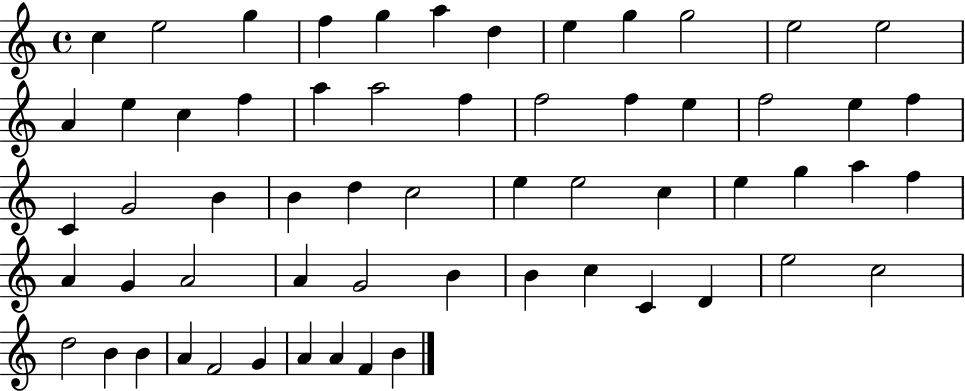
C5/q E5/h G5/q F5/q G5/q A5/q D5/q E5/q G5/q G5/h E5/h E5/h A4/q E5/q C5/q F5/q A5/q A5/h F5/q F5/h F5/q E5/q F5/h E5/q F5/q C4/q G4/h B4/q B4/q D5/q C5/h E5/q E5/h C5/q E5/q G5/q A5/q F5/q A4/q G4/q A4/h A4/q G4/h B4/q B4/q C5/q C4/q D4/q E5/h C5/h D5/h B4/q B4/q A4/q F4/h G4/q A4/q A4/q F4/q B4/q